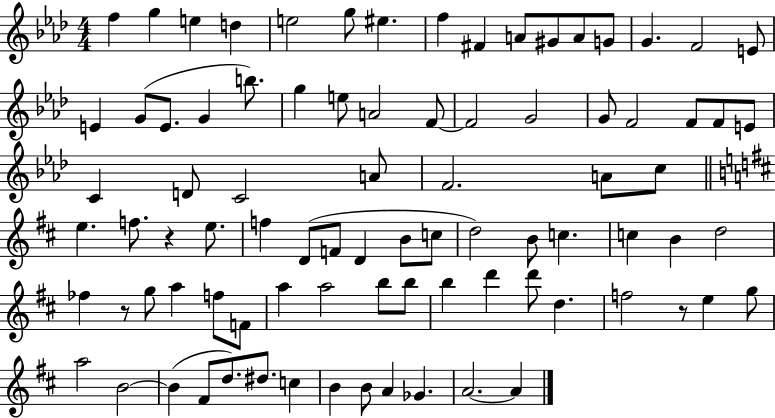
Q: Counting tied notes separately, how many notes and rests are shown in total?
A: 86